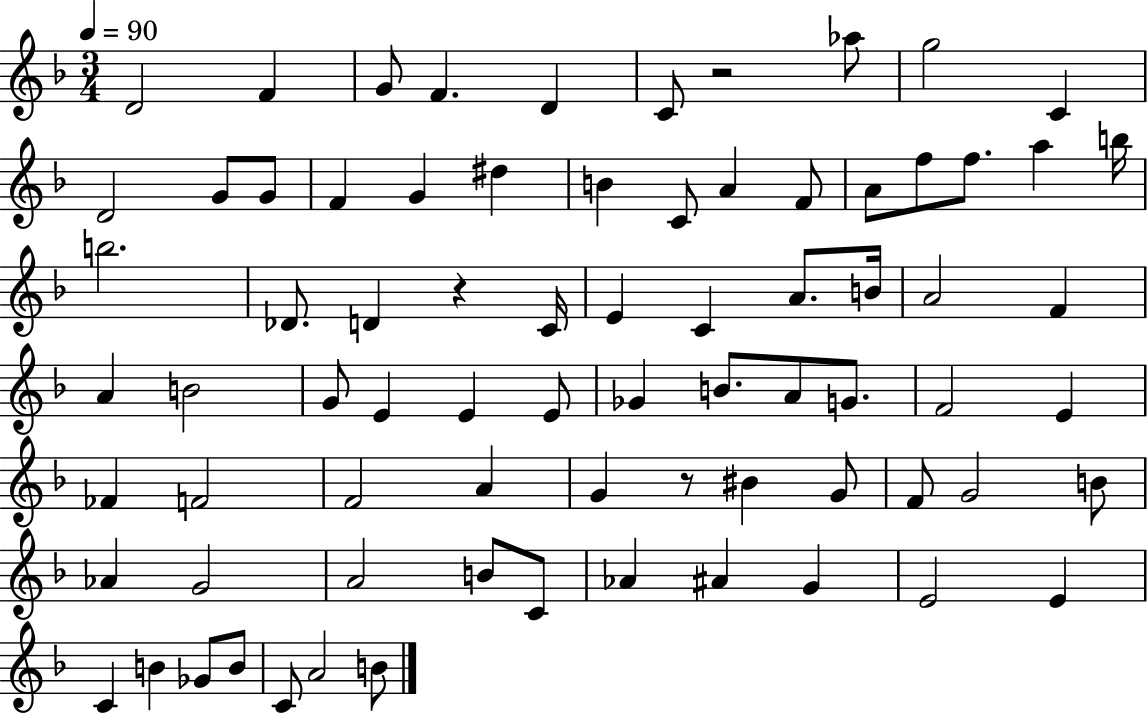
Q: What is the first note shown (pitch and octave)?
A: D4